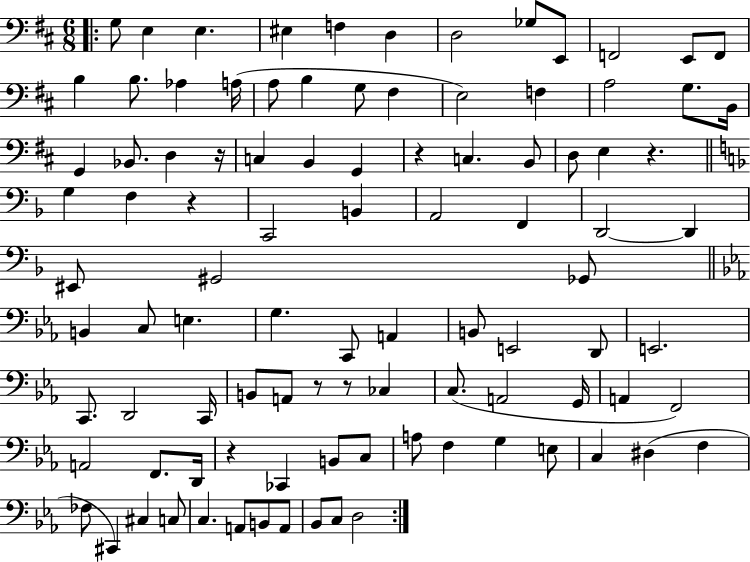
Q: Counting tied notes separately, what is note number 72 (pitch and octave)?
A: B2